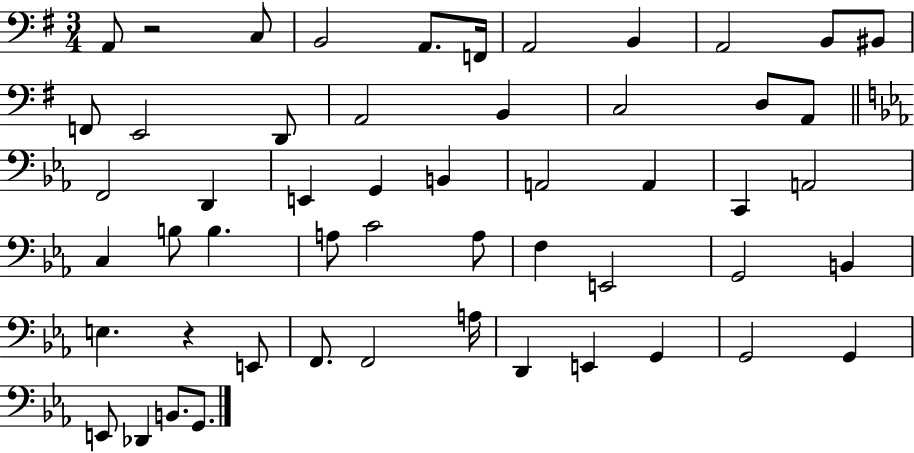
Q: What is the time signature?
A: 3/4